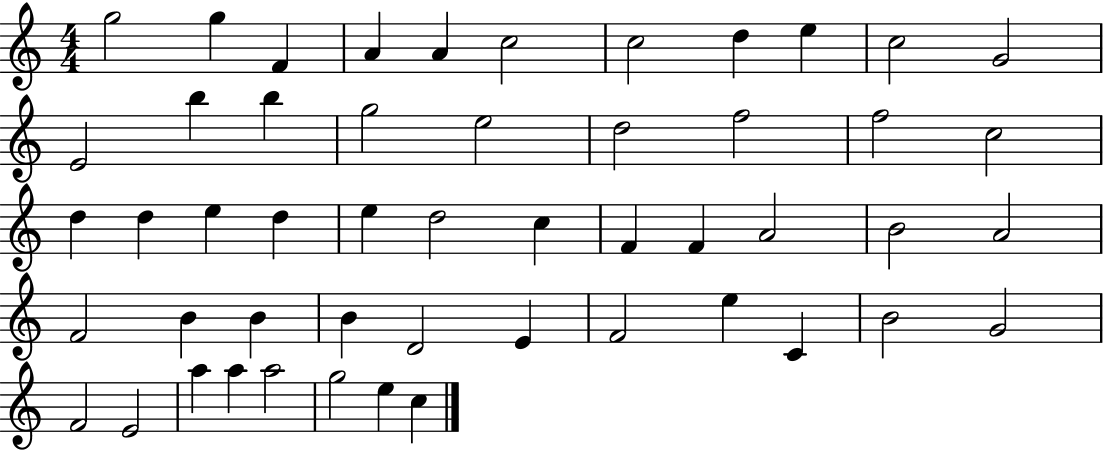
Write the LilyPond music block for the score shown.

{
  \clef treble
  \numericTimeSignature
  \time 4/4
  \key c \major
  g''2 g''4 f'4 | a'4 a'4 c''2 | c''2 d''4 e''4 | c''2 g'2 | \break e'2 b''4 b''4 | g''2 e''2 | d''2 f''2 | f''2 c''2 | \break d''4 d''4 e''4 d''4 | e''4 d''2 c''4 | f'4 f'4 a'2 | b'2 a'2 | \break f'2 b'4 b'4 | b'4 d'2 e'4 | f'2 e''4 c'4 | b'2 g'2 | \break f'2 e'2 | a''4 a''4 a''2 | g''2 e''4 c''4 | \bar "|."
}